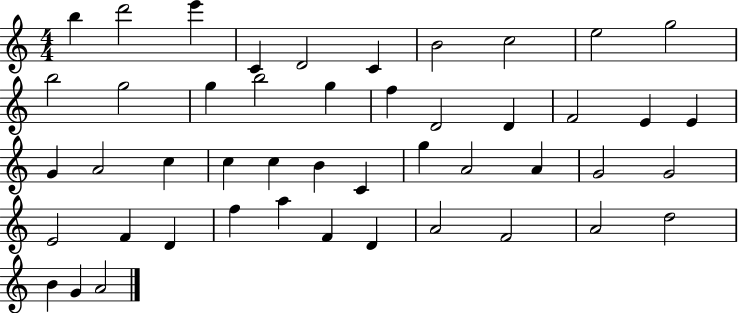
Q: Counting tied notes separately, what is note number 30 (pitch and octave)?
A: A4